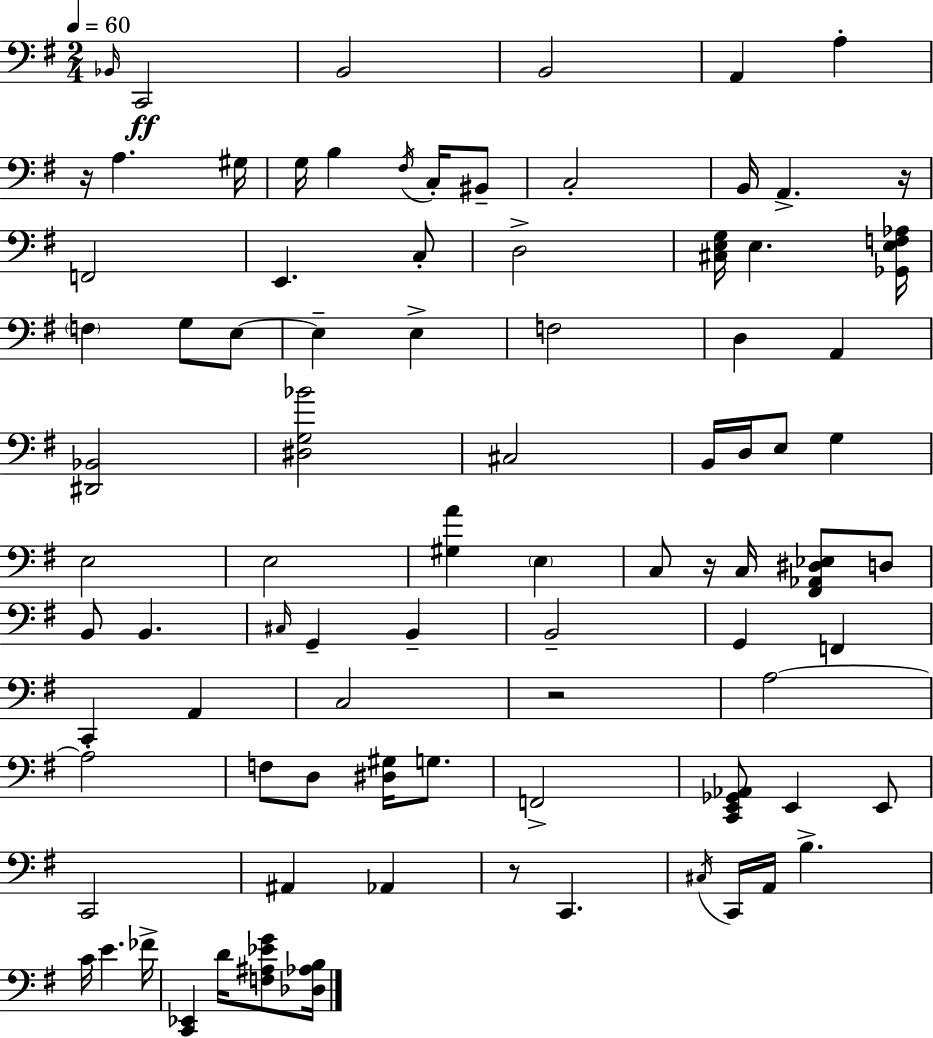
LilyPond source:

{
  \clef bass
  \numericTimeSignature
  \time 2/4
  \key e \minor
  \tempo 4 = 60
  \grace { bes,16 }\ff c,2 | b,2 | b,2 | a,4 a4-. | \break r16 a4. gis16 | g16 b4 \acciaccatura { fis16 } c16-. bis,8-- | c2-. | b,16 a,4.-> r16 | \break f,2 | e,4. c8-. | d2-> | <cis e g>16 e4. <ges, e f aes>16 | \break \parenthesize f4 g8 e8~ | e4-- e4-> | f2 | d4 a,4 | \break <dis, bes,>2 | <dis g bes'>2 | cis2 | b,16 d16 e8 g4 | \break e2 | e2 | <gis a'>4 \parenthesize e4 | c8 r16 c16 <fis, aes, dis ees>8 d8 | \break b,8 b,4. | \grace { cis16 } g,4-- b,4-- | b,2-- | g,4 f,4 | \break c,4 a,4 | c2 | r2 | a2~ | \break a2-. | f8 d8 <dis gis>16 g8. | f,2-> | <c, e, ges, aes,>8 e,4 e,8 | \break c,2 | ais,4 aes,4 | r8 c,4. | \acciaccatura { cis16 } c,16 a,16 b4.-> | \break c'16 e'4. fes'16-> | <c, ees,>4 d'16 <f ais ees' g'>8 <des aes b>16 | \bar "|."
}